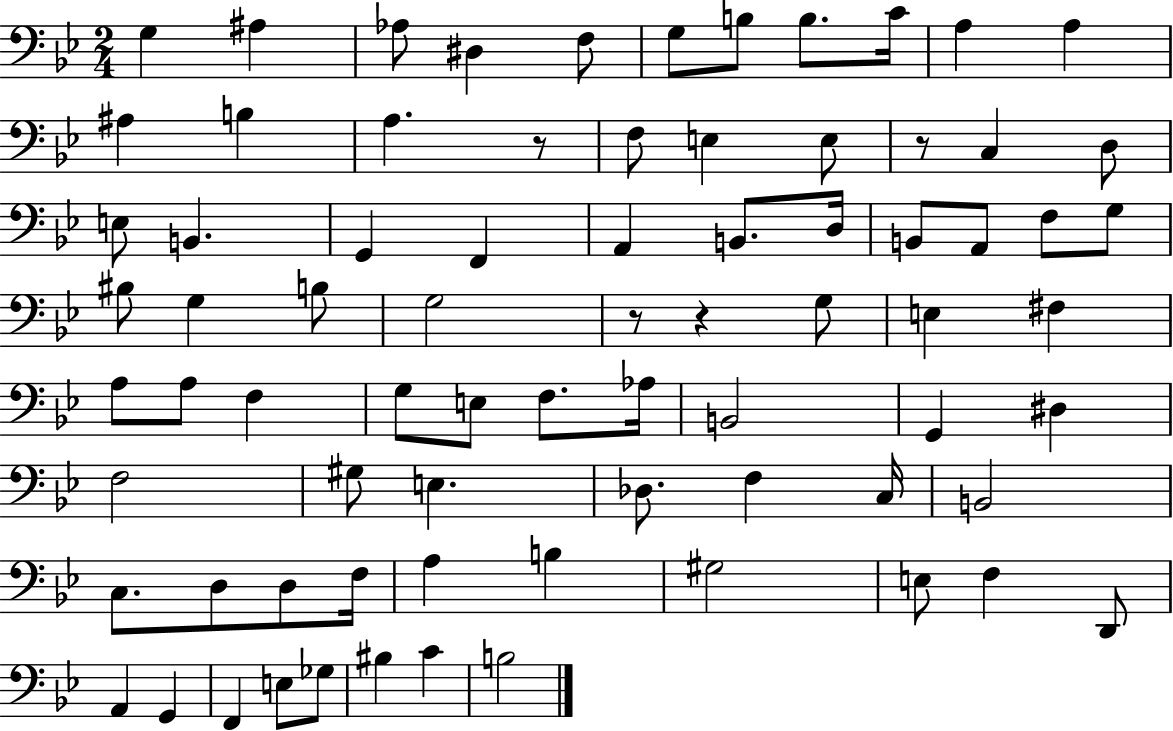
G3/q A#3/q Ab3/e D#3/q F3/e G3/e B3/e B3/e. C4/s A3/q A3/q A#3/q B3/q A3/q. R/e F3/e E3/q E3/e R/e C3/q D3/e E3/e B2/q. G2/q F2/q A2/q B2/e. D3/s B2/e A2/e F3/e G3/e B#3/e G3/q B3/e G3/h R/e R/q G3/e E3/q F#3/q A3/e A3/e F3/q G3/e E3/e F3/e. Ab3/s B2/h G2/q D#3/q F3/h G#3/e E3/q. Db3/e. F3/q C3/s B2/h C3/e. D3/e D3/e F3/s A3/q B3/q G#3/h E3/e F3/q D2/e A2/q G2/q F2/q E3/e Gb3/e B#3/q C4/q B3/h